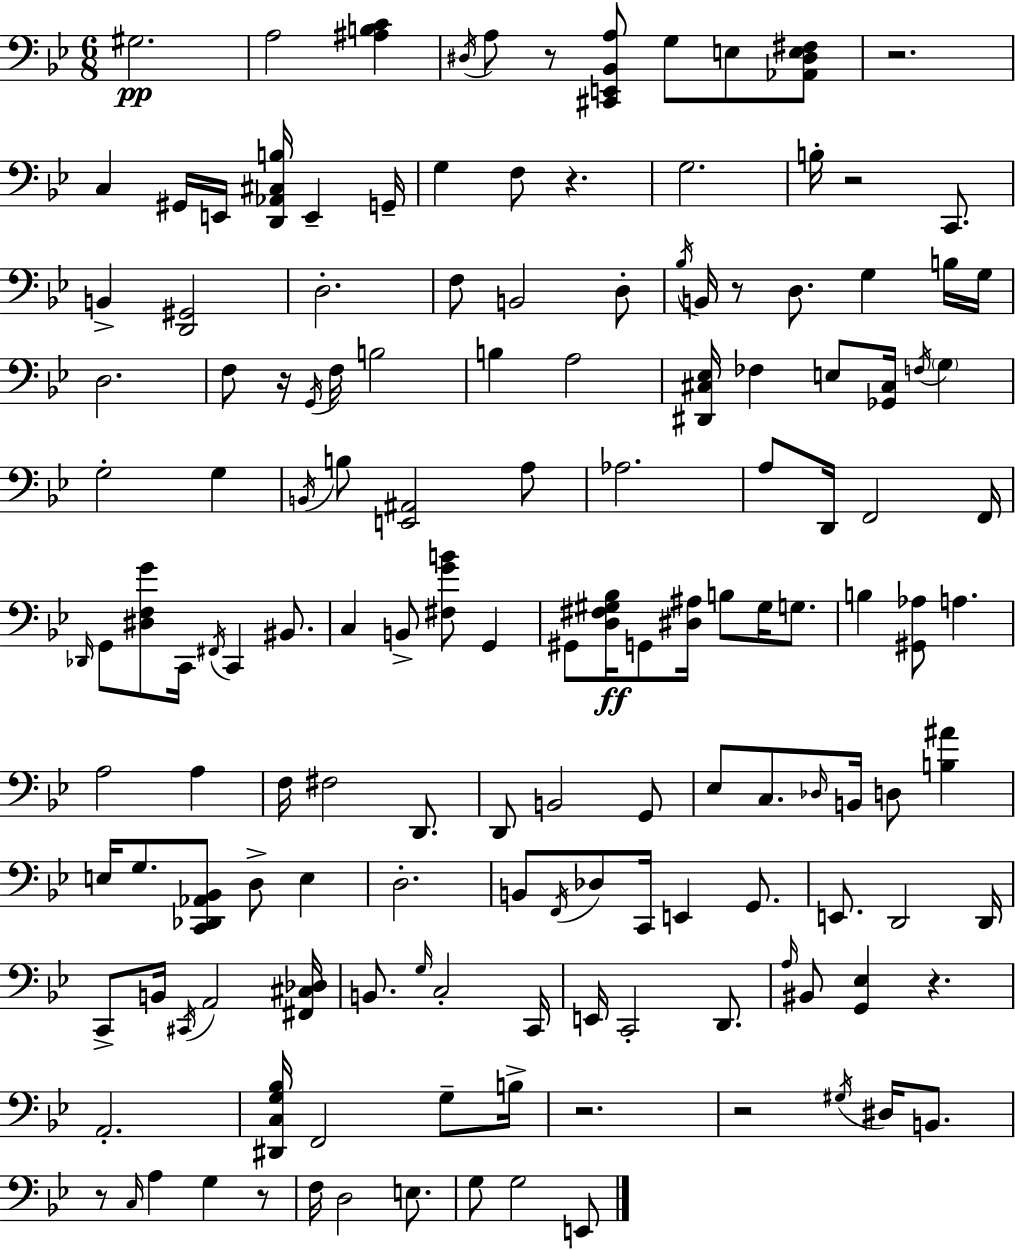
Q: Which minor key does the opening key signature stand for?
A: G minor